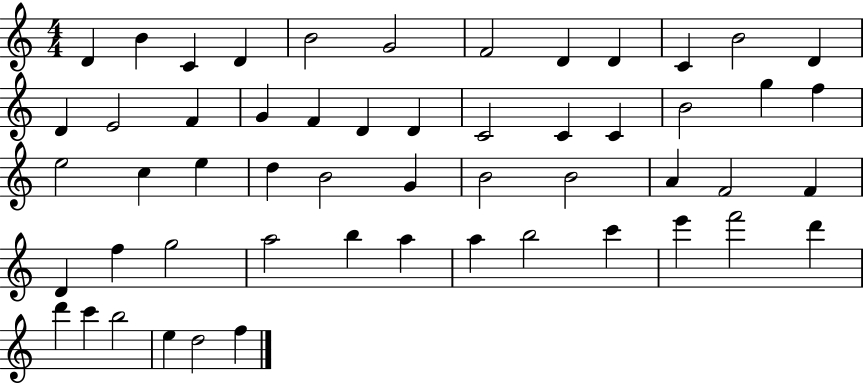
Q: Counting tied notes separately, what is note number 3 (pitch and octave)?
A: C4